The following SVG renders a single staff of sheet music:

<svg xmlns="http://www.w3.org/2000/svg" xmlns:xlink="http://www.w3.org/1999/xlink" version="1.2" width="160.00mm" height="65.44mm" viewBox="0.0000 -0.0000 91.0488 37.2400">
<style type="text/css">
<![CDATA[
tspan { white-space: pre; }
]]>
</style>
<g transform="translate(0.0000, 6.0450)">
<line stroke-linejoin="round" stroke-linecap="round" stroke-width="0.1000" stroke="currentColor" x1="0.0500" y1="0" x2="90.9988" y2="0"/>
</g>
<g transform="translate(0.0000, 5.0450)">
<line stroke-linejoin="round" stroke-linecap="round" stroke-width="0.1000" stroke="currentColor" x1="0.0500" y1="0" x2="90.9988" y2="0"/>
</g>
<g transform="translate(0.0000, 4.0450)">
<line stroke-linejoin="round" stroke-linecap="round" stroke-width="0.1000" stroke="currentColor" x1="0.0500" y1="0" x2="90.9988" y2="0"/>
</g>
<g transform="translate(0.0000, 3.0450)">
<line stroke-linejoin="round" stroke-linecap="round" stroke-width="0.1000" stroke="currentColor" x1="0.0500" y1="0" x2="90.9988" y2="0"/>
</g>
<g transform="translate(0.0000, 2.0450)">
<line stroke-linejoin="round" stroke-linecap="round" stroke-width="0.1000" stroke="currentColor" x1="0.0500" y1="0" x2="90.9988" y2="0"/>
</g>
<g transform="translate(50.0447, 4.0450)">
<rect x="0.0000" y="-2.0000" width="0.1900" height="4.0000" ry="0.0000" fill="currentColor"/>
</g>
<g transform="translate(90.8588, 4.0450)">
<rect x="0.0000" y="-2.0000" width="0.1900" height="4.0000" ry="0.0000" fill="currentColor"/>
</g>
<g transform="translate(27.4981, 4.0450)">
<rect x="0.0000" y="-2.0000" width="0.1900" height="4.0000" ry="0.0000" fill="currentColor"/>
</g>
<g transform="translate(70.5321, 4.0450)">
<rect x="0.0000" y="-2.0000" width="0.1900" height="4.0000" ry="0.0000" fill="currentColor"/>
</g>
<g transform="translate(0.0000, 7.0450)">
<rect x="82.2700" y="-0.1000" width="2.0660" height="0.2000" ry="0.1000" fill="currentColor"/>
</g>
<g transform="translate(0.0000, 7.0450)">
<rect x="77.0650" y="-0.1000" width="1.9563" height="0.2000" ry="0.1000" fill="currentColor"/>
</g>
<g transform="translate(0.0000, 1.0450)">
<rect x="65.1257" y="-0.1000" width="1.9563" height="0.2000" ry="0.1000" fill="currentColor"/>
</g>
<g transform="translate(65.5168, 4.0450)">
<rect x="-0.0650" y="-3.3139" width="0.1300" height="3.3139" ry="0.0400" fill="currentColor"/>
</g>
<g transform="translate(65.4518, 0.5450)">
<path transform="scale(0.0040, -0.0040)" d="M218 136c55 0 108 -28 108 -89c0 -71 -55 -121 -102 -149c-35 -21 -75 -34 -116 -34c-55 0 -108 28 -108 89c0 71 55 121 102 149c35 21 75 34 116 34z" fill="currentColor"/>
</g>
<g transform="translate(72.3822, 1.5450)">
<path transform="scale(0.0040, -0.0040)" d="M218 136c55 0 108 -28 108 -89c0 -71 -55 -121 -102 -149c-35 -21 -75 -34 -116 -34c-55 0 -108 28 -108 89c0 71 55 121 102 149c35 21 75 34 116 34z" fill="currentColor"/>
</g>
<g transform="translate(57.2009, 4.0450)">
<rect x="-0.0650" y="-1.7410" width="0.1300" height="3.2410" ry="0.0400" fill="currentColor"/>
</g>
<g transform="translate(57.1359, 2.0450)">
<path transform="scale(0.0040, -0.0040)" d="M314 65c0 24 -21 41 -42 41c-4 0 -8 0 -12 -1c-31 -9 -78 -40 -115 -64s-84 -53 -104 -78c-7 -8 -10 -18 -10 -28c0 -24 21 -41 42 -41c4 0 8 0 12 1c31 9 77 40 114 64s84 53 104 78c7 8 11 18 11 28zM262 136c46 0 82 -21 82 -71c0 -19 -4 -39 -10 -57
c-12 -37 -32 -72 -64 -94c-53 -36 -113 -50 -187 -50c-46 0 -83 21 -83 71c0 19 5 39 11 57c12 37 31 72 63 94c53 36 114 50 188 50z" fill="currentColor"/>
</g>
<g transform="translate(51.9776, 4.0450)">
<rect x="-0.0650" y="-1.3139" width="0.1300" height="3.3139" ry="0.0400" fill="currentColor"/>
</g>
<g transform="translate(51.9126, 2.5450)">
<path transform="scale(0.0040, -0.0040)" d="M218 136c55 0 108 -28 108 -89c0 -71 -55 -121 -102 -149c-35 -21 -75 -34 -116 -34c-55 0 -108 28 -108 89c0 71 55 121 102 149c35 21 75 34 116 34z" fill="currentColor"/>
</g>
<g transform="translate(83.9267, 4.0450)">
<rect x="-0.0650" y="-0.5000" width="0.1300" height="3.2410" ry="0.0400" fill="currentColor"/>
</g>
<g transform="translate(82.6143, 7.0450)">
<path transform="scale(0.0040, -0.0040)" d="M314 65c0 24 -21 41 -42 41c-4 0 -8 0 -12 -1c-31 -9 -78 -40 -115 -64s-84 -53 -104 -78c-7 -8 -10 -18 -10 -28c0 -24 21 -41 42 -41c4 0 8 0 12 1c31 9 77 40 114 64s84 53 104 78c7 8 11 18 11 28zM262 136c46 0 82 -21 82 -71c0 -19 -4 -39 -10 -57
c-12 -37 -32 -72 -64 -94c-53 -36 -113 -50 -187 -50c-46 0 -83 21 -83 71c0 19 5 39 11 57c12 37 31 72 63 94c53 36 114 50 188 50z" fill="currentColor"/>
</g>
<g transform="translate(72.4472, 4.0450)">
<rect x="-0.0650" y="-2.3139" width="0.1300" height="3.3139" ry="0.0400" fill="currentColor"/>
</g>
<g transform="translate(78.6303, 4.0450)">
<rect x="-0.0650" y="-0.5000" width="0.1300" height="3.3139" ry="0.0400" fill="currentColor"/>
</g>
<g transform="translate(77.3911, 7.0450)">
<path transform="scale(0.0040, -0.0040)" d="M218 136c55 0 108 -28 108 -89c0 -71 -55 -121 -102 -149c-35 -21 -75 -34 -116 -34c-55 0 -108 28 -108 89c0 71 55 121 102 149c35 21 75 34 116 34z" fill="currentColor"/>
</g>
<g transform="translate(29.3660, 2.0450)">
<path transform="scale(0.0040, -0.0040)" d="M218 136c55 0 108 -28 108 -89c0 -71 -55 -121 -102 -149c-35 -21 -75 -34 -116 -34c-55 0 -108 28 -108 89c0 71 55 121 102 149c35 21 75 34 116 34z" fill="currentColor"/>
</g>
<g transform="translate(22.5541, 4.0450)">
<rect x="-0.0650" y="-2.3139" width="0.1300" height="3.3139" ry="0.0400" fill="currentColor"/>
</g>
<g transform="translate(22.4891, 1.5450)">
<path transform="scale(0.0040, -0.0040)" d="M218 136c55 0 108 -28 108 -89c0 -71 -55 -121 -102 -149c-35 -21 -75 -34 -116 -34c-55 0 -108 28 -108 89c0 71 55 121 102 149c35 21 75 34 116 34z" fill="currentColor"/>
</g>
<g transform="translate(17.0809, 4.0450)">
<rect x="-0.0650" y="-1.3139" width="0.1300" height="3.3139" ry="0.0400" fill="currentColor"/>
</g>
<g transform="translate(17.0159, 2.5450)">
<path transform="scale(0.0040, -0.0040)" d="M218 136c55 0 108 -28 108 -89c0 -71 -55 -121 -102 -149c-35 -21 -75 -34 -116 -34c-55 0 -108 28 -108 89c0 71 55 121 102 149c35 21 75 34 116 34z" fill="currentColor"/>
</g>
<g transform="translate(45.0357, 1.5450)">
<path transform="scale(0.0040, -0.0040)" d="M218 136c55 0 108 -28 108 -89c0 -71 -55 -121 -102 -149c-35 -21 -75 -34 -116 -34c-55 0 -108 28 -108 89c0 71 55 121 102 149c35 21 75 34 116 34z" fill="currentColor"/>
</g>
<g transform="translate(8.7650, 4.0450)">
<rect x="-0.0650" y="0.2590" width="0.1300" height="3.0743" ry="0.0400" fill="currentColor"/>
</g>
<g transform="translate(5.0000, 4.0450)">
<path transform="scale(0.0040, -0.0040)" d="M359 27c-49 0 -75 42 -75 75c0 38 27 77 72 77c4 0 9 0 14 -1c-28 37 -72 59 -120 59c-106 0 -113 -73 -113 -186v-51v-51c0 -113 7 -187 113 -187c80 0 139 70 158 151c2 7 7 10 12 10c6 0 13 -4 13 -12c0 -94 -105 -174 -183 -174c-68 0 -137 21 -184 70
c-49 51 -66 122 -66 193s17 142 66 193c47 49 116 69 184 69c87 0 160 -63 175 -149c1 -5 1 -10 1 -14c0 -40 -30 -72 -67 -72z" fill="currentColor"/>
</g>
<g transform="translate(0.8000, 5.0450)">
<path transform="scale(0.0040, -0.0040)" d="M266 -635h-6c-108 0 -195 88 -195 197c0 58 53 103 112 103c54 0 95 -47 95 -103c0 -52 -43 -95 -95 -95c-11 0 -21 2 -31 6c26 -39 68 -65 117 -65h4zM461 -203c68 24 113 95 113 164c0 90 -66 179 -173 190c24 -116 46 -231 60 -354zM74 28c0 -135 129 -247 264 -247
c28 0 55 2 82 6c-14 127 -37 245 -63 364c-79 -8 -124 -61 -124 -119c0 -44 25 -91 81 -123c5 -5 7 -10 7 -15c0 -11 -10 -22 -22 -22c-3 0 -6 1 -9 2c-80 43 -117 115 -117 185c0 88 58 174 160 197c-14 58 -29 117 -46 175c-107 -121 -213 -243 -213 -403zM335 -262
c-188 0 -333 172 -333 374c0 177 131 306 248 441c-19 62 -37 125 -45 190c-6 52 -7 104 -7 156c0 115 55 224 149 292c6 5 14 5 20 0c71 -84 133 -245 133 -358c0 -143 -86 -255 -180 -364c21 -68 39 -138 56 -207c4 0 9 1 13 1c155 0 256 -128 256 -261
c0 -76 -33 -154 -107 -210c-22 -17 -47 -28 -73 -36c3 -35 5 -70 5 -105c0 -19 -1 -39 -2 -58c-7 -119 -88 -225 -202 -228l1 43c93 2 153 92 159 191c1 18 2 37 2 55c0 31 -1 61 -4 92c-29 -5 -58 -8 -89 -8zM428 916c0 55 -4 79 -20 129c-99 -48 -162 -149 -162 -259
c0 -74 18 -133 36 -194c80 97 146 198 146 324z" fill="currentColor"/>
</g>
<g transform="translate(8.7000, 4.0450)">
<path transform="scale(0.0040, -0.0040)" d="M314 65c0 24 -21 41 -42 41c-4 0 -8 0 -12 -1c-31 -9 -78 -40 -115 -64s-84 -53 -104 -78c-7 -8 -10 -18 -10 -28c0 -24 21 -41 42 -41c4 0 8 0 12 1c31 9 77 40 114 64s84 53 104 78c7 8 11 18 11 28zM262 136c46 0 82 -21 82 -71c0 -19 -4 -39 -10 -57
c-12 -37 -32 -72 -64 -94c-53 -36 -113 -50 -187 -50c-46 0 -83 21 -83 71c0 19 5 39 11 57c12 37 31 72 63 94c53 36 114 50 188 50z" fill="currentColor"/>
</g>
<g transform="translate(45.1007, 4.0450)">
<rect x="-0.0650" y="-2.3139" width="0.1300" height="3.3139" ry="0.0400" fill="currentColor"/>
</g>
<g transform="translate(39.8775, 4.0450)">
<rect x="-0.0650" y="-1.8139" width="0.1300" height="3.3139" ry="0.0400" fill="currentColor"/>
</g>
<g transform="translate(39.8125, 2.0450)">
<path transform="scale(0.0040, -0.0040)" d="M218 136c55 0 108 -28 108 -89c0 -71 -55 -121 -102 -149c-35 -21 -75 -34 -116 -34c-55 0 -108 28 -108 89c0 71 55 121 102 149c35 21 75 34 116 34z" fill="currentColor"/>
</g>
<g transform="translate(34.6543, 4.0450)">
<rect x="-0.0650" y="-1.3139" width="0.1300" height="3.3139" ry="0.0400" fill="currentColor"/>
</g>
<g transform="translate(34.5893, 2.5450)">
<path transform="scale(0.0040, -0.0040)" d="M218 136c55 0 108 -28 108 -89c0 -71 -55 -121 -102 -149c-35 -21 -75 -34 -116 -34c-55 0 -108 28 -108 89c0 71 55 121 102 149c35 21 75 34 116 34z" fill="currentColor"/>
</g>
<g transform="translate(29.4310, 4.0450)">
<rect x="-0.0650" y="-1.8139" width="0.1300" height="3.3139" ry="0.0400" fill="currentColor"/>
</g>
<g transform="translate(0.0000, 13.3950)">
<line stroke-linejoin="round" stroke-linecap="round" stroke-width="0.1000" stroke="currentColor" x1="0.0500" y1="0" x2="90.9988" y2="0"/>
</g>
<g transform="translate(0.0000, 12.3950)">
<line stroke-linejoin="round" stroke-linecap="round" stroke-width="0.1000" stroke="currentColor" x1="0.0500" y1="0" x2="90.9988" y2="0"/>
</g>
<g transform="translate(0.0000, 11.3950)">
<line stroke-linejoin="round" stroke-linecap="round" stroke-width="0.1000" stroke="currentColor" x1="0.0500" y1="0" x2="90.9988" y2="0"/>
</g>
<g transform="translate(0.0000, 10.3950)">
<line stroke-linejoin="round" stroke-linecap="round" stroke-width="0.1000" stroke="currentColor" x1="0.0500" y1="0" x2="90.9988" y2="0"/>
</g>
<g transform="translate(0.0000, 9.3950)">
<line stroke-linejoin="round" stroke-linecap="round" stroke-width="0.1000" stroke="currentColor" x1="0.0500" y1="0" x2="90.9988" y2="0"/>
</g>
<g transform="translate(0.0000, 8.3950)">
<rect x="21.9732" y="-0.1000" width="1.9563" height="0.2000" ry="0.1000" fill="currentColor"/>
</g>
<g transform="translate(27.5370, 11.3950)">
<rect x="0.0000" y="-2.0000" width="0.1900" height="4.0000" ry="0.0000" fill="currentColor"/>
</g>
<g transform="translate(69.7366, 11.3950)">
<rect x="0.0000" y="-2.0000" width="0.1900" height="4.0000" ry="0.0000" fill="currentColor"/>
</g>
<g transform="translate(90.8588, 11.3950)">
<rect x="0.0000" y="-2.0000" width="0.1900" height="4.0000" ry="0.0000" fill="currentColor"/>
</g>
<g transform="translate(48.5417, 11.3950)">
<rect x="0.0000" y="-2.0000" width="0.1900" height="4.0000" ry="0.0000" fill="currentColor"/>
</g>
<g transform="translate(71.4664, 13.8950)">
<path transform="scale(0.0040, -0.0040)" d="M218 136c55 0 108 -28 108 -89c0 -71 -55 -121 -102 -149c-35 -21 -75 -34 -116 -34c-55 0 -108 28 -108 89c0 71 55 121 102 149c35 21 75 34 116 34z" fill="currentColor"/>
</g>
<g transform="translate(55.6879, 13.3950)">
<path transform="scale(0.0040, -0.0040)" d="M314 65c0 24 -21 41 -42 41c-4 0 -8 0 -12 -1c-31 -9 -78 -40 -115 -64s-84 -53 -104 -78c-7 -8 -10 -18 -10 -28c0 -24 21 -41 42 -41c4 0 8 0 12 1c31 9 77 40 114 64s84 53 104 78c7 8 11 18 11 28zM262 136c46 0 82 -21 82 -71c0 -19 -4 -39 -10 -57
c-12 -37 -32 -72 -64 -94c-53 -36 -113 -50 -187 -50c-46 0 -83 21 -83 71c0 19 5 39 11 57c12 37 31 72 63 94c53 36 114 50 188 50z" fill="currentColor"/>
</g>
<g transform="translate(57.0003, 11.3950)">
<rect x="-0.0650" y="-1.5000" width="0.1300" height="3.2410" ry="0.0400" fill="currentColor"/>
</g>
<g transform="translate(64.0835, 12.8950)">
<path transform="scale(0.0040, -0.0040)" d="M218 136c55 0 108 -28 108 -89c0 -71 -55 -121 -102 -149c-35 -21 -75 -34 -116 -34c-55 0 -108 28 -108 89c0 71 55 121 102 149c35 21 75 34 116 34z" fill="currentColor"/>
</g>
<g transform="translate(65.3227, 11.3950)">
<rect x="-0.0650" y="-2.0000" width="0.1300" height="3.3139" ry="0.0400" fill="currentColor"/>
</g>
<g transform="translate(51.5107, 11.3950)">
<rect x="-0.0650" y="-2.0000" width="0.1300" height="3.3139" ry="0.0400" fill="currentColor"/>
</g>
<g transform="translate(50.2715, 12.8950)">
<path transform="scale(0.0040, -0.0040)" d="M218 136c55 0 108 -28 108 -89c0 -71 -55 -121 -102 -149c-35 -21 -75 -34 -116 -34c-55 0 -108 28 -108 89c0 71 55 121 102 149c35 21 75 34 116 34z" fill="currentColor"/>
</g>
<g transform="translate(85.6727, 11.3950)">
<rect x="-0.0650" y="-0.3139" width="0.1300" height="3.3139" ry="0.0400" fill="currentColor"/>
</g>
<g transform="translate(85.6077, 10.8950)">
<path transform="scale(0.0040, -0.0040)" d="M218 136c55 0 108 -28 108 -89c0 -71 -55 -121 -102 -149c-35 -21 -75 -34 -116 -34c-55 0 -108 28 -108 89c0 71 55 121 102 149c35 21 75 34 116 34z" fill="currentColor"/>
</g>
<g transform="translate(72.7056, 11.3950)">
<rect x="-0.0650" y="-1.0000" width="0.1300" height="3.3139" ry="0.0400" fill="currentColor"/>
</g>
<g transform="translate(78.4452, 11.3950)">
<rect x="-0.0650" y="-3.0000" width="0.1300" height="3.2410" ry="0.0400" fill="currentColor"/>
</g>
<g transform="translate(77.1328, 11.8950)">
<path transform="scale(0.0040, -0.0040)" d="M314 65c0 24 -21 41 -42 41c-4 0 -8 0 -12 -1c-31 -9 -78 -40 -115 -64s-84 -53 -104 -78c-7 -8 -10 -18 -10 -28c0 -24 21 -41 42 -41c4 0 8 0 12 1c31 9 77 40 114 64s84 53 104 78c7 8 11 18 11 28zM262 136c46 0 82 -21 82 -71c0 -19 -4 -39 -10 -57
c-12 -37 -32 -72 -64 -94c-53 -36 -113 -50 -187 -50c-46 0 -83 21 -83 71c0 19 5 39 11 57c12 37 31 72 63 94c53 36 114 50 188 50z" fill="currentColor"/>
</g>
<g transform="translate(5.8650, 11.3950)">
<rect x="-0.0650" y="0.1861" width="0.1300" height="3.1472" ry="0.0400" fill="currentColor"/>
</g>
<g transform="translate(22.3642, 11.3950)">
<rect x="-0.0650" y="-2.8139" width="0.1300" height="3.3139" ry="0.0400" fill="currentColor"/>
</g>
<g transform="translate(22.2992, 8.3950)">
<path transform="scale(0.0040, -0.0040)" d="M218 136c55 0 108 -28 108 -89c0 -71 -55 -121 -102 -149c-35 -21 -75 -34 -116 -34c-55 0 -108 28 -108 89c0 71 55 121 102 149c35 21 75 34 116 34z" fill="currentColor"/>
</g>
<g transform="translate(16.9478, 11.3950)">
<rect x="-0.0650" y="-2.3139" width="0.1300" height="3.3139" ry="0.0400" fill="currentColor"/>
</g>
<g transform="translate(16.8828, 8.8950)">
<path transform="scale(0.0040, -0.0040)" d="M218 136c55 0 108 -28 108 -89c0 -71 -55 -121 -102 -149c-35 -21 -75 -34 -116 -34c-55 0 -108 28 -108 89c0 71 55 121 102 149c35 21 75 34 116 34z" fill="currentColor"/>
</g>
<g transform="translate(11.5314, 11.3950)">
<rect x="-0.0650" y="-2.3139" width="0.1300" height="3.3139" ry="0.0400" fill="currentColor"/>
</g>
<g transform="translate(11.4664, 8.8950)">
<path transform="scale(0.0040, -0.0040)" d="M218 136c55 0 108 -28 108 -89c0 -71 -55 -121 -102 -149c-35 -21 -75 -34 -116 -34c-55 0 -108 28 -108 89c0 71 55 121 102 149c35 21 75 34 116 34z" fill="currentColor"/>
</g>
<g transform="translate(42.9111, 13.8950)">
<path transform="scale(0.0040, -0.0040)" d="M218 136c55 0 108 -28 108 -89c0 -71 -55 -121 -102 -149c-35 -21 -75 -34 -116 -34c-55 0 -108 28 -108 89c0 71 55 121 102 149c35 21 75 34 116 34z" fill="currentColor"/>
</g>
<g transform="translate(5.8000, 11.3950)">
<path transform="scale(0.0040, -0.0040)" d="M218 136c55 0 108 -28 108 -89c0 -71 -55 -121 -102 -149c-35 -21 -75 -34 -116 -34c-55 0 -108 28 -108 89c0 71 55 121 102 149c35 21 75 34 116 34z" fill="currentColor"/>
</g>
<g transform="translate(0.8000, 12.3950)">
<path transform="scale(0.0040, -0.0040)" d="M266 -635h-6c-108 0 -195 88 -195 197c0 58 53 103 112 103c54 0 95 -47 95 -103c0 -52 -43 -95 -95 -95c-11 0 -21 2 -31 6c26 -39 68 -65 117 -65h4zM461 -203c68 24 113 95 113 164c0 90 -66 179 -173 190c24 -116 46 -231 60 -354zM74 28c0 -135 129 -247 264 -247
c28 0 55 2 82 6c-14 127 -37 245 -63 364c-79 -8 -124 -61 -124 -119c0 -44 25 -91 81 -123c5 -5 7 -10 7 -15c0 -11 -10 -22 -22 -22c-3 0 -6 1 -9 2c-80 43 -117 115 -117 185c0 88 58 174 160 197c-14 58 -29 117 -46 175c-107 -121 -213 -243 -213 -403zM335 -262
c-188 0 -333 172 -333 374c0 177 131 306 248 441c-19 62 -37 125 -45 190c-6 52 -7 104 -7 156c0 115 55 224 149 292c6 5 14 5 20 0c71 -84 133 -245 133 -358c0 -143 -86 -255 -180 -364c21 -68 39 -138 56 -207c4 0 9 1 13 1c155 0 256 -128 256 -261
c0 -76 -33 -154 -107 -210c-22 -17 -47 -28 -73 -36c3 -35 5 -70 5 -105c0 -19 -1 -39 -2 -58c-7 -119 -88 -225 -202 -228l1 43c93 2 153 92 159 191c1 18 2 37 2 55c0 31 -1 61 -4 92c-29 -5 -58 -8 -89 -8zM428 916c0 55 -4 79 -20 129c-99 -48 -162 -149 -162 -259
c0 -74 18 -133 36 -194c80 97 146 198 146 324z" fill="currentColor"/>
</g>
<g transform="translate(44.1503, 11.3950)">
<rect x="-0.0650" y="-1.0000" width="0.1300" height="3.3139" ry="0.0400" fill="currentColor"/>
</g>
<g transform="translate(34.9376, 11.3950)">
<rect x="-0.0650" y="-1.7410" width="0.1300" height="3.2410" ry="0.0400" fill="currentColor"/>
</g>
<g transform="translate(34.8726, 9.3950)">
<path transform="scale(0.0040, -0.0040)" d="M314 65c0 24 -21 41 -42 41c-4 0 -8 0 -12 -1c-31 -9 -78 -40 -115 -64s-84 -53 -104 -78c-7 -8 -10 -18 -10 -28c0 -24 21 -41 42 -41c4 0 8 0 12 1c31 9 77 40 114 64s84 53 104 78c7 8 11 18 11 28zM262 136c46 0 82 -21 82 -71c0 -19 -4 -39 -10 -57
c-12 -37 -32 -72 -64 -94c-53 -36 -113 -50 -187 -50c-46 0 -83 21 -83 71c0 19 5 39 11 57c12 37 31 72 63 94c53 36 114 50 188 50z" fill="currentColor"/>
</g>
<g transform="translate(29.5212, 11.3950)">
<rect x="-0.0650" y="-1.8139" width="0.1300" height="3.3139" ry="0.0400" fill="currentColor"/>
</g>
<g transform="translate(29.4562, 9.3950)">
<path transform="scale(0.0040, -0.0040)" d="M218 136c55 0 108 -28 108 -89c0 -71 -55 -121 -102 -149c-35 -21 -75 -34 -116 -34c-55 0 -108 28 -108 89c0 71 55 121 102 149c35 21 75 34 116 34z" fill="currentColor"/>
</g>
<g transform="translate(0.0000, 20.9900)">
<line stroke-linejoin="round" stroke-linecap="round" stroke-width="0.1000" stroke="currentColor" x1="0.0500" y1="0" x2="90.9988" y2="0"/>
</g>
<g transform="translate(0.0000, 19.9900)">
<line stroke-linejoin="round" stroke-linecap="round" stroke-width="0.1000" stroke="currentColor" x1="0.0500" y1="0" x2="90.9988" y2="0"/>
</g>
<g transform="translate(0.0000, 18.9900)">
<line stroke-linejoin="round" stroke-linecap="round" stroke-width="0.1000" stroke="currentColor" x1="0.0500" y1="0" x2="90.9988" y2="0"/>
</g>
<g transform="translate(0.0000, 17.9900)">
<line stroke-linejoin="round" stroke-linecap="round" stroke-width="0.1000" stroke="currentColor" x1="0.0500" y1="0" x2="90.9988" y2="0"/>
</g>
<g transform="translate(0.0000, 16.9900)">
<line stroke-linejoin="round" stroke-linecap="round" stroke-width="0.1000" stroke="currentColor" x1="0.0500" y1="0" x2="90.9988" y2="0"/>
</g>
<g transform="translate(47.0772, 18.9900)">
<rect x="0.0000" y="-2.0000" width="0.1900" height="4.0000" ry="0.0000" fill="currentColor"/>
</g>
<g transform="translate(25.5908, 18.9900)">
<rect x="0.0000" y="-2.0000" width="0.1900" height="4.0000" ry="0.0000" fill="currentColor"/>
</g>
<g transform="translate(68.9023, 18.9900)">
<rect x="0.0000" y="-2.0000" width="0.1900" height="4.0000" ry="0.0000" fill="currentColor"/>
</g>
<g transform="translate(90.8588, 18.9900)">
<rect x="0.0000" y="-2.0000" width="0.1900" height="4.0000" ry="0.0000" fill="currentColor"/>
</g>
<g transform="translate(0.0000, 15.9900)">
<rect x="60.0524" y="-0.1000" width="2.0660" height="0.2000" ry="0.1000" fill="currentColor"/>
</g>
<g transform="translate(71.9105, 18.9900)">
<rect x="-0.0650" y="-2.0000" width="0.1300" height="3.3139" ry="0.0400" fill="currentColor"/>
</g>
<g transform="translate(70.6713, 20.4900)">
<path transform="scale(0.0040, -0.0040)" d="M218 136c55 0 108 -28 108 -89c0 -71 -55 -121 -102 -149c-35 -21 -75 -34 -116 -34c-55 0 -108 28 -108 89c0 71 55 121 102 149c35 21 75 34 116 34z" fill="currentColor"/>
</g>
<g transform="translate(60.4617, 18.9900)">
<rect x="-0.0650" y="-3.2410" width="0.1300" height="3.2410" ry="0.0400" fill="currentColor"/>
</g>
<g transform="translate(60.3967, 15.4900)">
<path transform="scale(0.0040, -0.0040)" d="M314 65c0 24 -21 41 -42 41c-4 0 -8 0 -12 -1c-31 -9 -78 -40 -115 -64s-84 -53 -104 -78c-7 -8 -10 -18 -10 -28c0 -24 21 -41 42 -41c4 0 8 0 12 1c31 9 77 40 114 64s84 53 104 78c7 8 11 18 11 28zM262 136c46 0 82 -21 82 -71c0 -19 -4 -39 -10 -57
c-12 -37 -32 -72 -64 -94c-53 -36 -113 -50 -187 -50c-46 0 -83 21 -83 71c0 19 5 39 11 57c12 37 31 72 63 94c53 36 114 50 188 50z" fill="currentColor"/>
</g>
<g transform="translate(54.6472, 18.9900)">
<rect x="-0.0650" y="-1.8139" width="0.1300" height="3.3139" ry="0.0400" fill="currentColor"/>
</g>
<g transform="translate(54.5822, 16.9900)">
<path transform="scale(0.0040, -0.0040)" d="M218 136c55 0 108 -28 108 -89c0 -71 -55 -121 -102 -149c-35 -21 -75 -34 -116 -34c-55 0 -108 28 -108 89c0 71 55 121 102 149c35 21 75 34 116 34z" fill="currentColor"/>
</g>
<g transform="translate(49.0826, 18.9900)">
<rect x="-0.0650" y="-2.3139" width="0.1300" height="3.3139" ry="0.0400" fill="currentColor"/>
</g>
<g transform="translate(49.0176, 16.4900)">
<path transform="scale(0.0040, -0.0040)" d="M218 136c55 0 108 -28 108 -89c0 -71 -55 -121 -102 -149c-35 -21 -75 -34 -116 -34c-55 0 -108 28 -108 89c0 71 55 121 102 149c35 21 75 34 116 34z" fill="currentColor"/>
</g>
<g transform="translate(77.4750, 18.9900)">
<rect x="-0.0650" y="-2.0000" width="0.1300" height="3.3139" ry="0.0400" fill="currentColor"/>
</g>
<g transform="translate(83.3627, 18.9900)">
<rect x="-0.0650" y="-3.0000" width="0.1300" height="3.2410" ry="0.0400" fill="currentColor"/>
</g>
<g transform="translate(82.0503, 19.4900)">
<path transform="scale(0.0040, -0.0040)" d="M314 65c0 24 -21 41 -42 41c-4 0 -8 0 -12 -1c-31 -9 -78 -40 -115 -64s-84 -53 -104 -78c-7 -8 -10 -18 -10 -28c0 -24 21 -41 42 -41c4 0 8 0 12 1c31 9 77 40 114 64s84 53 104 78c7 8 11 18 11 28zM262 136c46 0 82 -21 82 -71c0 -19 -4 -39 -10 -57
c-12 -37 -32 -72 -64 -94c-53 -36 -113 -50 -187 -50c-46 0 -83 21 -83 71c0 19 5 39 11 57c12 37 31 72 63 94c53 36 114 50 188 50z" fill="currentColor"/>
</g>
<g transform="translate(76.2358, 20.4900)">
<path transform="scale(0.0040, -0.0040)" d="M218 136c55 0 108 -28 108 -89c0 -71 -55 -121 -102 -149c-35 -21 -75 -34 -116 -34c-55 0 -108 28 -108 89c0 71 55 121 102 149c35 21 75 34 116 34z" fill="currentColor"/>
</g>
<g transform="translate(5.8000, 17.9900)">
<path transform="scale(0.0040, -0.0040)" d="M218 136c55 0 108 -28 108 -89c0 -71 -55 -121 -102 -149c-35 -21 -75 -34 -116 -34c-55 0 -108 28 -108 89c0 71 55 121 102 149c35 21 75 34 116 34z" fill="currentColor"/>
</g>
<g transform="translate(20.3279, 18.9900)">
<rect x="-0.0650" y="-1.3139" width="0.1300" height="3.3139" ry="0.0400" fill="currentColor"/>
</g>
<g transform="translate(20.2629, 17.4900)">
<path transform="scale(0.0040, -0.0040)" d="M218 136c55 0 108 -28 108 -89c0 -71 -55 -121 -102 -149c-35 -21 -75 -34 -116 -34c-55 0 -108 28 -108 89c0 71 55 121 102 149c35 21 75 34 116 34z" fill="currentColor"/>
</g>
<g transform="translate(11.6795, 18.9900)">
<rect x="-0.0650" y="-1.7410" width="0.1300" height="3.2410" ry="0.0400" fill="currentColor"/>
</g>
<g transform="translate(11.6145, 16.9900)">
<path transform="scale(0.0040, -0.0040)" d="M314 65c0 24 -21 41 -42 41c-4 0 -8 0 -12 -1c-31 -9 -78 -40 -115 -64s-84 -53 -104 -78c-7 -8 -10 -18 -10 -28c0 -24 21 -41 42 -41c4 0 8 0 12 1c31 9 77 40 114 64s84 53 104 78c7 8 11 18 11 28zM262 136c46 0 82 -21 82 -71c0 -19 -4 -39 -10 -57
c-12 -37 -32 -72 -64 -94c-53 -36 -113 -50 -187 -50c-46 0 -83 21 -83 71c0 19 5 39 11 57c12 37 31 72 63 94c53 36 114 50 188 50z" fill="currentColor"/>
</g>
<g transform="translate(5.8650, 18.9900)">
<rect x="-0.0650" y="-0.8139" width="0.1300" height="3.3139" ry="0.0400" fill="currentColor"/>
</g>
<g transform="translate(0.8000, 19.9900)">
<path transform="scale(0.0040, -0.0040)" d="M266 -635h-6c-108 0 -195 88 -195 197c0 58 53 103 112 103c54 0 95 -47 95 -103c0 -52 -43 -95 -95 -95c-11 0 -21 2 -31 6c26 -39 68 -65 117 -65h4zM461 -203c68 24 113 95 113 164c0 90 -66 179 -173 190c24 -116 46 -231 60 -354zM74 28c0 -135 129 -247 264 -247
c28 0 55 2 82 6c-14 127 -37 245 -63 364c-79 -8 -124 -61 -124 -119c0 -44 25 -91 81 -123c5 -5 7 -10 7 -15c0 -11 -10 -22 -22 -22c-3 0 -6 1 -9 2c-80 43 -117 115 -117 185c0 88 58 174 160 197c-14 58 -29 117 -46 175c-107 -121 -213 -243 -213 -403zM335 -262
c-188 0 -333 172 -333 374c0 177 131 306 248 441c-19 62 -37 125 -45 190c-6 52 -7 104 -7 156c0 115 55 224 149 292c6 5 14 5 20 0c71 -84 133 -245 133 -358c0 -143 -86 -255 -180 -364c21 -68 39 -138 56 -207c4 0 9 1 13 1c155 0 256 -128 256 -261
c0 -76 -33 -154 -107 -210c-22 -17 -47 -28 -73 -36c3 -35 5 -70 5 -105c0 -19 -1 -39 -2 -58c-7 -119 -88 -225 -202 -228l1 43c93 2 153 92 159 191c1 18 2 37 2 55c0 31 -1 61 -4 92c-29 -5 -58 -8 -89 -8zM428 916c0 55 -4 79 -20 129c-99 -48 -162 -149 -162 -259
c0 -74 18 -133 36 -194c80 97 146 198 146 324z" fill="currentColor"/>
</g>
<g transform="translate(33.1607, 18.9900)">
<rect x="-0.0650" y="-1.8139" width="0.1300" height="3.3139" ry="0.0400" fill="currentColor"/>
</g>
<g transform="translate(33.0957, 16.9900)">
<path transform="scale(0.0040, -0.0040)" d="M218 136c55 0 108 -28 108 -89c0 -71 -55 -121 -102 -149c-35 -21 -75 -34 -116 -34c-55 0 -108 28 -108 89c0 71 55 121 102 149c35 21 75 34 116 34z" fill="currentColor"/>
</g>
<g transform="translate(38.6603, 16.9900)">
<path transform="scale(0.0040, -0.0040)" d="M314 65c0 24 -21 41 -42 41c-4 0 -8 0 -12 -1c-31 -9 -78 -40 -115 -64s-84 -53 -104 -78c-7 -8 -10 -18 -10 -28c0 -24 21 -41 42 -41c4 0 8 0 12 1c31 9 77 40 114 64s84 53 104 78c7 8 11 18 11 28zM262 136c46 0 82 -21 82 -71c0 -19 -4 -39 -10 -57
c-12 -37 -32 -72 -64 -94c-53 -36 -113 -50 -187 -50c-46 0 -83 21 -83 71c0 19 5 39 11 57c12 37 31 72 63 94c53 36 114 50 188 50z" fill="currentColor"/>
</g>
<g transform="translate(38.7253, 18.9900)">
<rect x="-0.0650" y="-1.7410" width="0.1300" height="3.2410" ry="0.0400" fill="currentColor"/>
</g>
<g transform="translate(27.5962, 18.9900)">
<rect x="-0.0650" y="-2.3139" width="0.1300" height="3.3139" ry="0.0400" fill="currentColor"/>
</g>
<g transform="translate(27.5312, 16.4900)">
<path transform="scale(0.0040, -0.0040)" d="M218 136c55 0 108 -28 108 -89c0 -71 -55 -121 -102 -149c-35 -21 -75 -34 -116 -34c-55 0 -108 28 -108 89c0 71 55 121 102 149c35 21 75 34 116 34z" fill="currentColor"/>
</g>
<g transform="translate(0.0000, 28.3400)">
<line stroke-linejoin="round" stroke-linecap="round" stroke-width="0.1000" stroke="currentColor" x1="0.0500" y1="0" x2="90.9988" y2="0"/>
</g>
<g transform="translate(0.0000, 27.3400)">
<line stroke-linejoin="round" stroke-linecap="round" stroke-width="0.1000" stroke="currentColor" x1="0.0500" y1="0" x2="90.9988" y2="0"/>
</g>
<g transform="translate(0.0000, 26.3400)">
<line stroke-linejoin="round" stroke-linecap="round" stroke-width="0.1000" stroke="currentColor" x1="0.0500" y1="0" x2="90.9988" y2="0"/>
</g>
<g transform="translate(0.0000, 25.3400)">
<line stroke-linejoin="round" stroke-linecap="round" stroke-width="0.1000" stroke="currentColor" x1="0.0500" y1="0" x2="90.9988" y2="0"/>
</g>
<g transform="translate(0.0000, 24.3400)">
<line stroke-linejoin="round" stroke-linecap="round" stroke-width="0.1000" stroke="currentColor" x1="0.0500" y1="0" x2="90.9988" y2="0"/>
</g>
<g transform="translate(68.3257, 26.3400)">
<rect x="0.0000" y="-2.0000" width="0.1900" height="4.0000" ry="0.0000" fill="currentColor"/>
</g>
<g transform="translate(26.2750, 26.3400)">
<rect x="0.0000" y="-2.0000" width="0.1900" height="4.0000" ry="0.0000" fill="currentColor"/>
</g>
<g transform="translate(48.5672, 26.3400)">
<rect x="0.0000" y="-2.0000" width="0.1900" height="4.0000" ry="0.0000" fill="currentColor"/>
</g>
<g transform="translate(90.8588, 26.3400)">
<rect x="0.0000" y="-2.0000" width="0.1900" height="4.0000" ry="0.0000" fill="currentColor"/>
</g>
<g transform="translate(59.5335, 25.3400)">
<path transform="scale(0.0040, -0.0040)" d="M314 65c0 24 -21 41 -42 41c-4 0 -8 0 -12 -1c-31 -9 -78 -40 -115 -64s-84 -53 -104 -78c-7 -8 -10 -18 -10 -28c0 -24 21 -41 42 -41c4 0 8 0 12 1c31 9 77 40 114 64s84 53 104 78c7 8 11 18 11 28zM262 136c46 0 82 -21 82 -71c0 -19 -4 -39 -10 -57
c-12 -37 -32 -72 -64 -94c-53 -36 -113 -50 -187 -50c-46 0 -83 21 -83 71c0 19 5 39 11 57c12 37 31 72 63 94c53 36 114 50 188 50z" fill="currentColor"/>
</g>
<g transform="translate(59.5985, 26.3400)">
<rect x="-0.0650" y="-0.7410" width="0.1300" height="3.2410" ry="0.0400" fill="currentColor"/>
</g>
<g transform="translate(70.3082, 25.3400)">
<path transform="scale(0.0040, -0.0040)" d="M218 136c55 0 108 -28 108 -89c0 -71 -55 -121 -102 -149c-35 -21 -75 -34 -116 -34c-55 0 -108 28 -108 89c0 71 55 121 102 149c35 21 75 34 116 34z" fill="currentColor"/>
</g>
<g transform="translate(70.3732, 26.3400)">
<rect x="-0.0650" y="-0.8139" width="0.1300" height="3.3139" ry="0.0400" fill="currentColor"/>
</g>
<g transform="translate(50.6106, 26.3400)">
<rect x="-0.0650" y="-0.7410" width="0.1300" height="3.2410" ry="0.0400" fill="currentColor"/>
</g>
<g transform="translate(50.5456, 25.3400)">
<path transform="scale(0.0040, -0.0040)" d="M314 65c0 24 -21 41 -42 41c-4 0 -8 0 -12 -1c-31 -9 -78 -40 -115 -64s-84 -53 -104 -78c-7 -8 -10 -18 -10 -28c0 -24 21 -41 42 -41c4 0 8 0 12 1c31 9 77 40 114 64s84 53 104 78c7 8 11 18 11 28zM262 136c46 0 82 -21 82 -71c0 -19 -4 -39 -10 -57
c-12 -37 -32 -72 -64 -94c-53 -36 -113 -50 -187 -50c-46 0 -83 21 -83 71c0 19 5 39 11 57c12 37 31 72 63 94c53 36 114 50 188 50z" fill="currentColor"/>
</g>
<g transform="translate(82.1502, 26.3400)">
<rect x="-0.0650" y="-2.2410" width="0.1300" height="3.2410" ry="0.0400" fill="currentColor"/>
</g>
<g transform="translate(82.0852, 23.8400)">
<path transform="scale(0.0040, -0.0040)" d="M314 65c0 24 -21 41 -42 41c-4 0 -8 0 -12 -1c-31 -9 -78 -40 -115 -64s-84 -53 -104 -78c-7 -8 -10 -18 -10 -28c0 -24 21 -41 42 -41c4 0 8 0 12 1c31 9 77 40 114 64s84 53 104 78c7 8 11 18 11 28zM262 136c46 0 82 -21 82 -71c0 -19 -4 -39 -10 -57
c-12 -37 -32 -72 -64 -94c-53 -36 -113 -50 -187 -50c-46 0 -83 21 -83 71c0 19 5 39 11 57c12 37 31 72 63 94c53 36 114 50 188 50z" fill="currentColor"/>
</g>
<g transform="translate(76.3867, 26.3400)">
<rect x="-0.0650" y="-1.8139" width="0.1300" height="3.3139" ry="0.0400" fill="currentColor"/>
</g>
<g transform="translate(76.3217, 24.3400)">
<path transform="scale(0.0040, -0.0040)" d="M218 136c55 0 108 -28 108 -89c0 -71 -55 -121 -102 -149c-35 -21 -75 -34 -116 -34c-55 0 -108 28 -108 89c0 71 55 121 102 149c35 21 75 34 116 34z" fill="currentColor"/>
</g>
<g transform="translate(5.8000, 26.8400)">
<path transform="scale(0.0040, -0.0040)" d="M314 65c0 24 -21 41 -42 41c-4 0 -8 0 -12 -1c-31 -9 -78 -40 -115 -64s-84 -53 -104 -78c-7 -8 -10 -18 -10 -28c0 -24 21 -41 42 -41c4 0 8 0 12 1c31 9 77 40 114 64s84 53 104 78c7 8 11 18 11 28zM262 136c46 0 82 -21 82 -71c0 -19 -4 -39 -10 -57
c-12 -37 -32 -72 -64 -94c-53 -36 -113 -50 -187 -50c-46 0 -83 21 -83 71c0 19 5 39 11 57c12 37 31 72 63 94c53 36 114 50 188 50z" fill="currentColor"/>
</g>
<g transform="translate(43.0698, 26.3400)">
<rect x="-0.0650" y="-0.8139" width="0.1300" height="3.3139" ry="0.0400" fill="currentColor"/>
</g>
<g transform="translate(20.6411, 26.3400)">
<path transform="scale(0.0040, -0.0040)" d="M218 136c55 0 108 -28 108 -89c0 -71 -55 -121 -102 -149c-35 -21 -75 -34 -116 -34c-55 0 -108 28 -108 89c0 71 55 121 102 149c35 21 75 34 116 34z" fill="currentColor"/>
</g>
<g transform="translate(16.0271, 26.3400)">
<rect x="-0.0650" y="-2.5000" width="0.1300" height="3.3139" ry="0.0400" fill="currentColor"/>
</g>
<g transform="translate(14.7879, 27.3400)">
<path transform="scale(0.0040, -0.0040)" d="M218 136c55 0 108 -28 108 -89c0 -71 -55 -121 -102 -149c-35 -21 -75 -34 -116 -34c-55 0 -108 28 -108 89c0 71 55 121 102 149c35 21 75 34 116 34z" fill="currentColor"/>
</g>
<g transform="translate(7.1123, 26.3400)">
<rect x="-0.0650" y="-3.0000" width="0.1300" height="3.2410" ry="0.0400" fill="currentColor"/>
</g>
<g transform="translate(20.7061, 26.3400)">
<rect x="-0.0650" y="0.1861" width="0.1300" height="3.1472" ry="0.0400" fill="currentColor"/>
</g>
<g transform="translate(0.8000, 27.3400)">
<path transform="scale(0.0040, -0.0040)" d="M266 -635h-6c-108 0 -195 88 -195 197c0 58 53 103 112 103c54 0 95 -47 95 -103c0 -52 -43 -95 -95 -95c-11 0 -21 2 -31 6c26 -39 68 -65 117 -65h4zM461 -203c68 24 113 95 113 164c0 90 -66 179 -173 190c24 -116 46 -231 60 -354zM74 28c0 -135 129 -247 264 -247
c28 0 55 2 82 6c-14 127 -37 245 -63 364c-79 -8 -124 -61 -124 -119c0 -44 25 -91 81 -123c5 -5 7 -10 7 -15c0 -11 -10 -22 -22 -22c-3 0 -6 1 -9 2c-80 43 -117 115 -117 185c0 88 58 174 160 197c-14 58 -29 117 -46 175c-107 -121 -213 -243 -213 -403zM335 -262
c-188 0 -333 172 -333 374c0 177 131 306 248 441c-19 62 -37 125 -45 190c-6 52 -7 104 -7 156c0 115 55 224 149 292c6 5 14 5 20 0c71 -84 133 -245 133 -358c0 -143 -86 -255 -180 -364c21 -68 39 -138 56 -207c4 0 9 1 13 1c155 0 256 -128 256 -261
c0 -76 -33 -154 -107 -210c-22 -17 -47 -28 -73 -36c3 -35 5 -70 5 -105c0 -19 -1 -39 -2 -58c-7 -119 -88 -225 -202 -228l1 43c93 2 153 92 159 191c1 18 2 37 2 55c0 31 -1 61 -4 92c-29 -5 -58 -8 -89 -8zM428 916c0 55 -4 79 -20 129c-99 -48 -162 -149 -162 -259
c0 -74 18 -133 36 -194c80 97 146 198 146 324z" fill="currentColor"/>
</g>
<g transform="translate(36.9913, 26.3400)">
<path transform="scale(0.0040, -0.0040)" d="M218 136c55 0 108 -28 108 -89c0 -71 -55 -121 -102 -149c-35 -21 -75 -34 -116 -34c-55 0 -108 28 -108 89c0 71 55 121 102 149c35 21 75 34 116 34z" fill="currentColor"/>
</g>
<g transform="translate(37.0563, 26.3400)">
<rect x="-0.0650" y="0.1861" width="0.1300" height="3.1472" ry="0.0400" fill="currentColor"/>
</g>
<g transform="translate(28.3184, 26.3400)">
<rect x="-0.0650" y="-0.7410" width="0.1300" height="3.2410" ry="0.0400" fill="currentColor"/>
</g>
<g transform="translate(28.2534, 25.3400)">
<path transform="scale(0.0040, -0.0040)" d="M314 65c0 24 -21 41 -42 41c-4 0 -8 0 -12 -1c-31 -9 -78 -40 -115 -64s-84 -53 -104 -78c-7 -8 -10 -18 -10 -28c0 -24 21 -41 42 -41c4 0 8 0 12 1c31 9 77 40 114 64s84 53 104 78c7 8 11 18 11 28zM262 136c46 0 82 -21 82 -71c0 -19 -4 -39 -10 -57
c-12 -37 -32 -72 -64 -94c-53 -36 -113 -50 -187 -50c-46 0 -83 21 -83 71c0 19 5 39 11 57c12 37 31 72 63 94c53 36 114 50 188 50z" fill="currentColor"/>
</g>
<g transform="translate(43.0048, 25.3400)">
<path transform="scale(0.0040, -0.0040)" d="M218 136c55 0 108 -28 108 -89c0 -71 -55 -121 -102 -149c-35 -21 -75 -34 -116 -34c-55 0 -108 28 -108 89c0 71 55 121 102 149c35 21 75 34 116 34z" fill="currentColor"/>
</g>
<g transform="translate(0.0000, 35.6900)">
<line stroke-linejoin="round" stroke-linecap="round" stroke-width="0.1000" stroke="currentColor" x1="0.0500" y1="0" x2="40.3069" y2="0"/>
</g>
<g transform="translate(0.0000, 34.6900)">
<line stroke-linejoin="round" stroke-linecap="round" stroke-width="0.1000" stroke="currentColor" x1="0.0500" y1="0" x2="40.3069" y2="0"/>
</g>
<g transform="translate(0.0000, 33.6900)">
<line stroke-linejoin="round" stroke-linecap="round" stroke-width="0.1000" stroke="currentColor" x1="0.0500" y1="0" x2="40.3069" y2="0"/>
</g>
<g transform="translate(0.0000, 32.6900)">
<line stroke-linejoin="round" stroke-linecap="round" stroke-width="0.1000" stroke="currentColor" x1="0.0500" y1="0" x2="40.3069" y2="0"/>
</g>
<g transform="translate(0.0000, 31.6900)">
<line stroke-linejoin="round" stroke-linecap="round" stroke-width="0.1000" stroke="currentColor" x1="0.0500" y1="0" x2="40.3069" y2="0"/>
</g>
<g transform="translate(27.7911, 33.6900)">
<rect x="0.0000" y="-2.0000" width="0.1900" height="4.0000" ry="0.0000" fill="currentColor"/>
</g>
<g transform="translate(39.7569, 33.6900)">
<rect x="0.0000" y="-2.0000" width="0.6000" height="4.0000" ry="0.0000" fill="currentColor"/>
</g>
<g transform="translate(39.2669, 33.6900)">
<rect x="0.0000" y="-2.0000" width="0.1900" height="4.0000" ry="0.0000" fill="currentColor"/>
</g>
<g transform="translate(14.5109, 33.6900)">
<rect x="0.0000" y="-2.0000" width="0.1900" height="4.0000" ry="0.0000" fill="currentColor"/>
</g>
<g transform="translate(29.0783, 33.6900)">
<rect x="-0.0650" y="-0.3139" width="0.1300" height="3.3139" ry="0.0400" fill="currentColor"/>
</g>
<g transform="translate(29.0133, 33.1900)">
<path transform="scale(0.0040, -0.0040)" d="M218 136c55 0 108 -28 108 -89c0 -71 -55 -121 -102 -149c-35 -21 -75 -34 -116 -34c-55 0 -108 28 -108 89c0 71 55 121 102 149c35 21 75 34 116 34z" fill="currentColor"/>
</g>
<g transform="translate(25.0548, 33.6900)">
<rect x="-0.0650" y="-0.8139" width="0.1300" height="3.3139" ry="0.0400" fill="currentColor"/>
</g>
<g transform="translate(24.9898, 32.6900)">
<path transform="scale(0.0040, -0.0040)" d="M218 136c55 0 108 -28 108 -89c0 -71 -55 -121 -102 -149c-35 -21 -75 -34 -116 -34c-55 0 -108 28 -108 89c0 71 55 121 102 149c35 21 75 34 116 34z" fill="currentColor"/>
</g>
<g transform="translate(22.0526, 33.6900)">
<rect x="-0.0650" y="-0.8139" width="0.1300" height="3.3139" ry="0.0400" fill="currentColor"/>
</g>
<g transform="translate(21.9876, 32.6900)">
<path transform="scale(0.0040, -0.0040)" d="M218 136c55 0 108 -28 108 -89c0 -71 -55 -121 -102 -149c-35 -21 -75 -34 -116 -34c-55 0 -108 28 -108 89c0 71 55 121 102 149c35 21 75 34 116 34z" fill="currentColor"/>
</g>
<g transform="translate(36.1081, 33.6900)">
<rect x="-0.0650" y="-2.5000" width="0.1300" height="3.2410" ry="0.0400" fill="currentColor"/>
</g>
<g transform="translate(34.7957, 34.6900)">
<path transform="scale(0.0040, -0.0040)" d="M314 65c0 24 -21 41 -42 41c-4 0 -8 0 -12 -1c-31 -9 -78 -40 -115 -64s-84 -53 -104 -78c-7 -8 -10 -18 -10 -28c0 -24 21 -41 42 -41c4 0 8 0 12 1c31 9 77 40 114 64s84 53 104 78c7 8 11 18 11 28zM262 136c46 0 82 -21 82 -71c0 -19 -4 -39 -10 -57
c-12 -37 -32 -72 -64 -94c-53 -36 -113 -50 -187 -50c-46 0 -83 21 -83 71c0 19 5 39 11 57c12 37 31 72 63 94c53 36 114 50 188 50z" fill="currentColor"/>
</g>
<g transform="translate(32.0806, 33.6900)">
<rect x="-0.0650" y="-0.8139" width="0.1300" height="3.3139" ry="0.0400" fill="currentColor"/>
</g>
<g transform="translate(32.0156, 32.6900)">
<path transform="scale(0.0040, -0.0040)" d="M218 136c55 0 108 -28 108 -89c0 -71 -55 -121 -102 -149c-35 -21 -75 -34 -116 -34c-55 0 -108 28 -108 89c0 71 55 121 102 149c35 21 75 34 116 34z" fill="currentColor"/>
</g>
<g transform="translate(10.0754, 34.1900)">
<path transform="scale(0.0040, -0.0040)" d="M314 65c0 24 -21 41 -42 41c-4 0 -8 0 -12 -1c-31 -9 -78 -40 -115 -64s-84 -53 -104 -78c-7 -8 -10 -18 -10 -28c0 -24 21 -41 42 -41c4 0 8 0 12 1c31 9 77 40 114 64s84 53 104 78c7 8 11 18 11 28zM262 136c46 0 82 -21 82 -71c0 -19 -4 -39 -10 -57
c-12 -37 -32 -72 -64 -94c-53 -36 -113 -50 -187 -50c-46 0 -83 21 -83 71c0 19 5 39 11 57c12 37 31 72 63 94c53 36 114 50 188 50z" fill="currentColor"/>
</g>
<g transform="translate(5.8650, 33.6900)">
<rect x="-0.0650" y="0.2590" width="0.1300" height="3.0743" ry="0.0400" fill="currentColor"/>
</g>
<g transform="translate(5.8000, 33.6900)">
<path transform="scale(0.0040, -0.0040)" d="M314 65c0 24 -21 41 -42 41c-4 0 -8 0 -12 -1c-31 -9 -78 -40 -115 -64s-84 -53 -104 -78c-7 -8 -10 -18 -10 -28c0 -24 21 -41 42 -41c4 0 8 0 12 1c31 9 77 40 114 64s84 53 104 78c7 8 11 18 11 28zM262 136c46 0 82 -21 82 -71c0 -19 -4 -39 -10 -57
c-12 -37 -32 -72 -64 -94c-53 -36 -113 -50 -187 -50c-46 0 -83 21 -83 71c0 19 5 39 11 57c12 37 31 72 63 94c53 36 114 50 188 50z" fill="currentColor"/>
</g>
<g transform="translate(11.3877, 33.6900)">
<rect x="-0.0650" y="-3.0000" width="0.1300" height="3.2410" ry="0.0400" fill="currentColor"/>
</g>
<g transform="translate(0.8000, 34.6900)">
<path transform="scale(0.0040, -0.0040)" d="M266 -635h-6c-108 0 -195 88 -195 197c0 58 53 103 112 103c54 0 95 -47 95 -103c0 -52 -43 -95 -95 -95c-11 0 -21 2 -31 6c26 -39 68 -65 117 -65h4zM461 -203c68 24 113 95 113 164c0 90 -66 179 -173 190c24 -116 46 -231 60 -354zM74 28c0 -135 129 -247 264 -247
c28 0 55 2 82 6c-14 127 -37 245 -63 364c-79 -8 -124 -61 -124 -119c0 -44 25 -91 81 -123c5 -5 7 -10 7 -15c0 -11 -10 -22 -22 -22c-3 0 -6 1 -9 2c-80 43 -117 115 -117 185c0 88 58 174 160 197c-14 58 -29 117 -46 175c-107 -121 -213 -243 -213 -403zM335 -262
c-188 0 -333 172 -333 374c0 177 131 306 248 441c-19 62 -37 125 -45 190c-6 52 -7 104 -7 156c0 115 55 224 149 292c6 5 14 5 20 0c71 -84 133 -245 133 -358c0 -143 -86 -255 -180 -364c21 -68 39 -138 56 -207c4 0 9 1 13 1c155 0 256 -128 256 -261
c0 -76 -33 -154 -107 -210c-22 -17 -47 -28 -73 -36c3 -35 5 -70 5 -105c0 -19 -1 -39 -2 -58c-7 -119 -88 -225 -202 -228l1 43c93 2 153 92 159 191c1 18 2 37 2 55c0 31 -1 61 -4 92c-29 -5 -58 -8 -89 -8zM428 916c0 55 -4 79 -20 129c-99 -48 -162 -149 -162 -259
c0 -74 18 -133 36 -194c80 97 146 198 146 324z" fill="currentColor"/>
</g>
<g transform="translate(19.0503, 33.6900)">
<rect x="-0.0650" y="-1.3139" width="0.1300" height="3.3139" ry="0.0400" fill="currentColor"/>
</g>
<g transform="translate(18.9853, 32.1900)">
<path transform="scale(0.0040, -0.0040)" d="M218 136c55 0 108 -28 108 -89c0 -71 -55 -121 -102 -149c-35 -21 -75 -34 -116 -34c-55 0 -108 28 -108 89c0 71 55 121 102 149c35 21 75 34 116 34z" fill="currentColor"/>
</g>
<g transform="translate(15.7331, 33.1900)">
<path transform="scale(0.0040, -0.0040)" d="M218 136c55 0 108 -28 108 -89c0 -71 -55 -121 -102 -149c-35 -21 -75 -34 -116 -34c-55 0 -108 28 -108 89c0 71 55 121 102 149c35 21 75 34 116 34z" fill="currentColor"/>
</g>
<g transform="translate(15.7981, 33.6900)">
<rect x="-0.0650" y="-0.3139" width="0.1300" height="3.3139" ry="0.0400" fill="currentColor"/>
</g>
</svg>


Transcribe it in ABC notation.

X:1
T:
M:C
L:1/8
K:C
B4 e2 g2 | f2 e2 f2 g2 | e2 f4 b2 | g2 C2 C4 |
B2 g2 g2 a2 | f2 f4 D2 | F2 E4 F2 | D2 A4 c2 |
d2 f4 e2 | g2 f2 f4 | g2 f2 b4 | F2 F2 A4 |
A4 G2 B2 | d4 B2 d2 | d4 d4 | d2 f2 g4 |
B4 A4 | c2 e2 d2 d2 | c2 d2 G4 |]